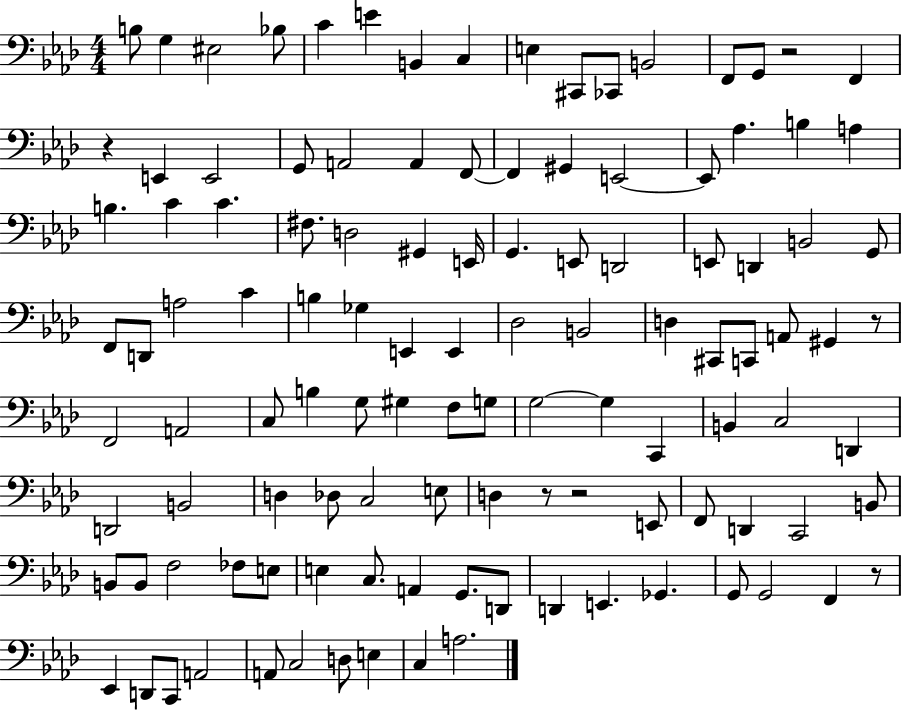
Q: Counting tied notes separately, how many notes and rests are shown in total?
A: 115